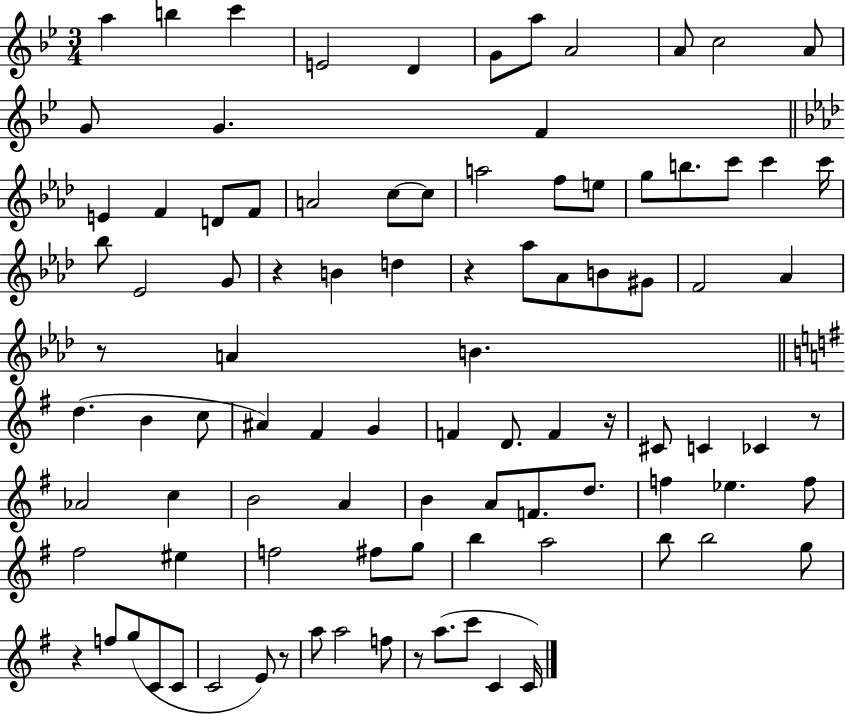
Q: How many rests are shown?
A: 8